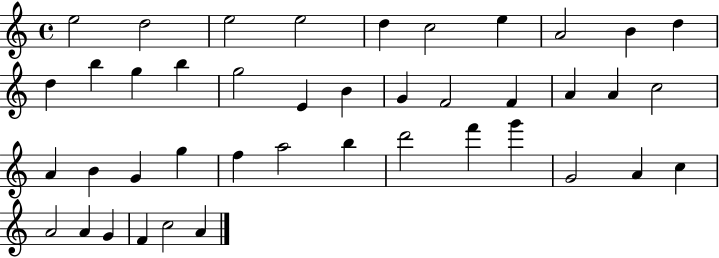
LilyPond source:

{
  \clef treble
  \time 4/4
  \defaultTimeSignature
  \key c \major
  e''2 d''2 | e''2 e''2 | d''4 c''2 e''4 | a'2 b'4 d''4 | \break d''4 b''4 g''4 b''4 | g''2 e'4 b'4 | g'4 f'2 f'4 | a'4 a'4 c''2 | \break a'4 b'4 g'4 g''4 | f''4 a''2 b''4 | d'''2 f'''4 g'''4 | g'2 a'4 c''4 | \break a'2 a'4 g'4 | f'4 c''2 a'4 | \bar "|."
}